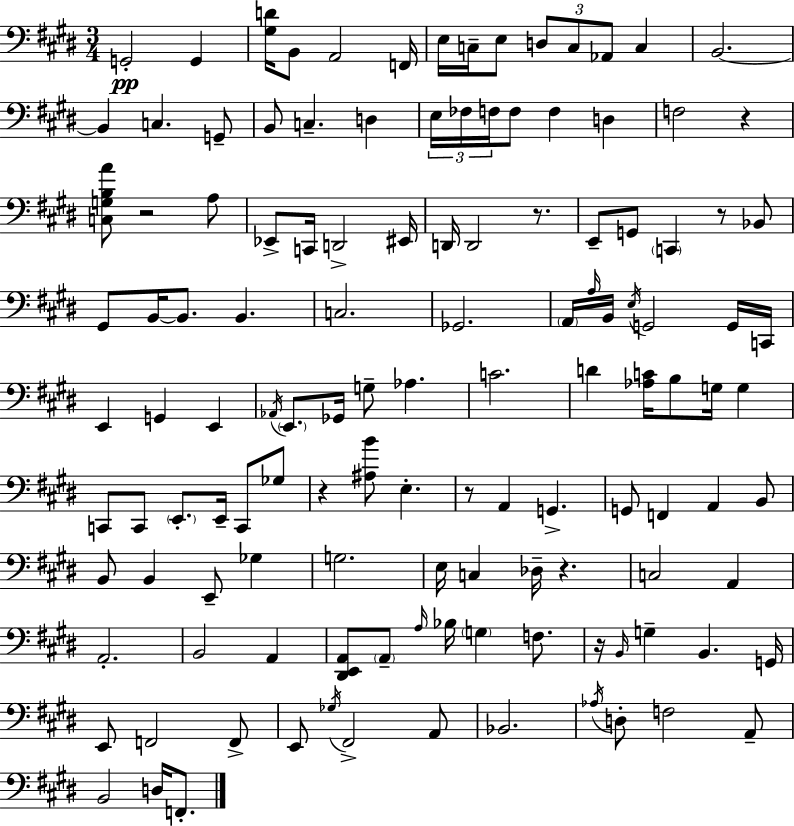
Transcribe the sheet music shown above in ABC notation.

X:1
T:
M:3/4
L:1/8
K:E clef=bass
!pp!.=G,,4 =G,,2 | [G,=D]/2 B,, A,,4 =F,,/2 | E,/2 !tenuto!=C,/2 E, (3=D, =C, _A,, =C,2 | B,,6- |
B,,2 =C,3 !tenuto!=G,, | B,, !tenuto!=C,3 =D,2 | (3E,/2 _F,/2 =F,/2 =F, =F,2 =D,2 | =F,4 z2 |
[=C,=G,B,A] z4 A, | !accent!_E,, =C,,/2 !accent!=D,,4 ^E,,/2 | =D,,/2 =D,,4 z3/2 | !tenuto!E,, =G,, =C,,2 z _B,, |
G,, B,,/2- B,,3/2 B,,3 | =C,6 | _G,,6 | A,,/2 {A,/2} B,,/2 {/E,/2} =G,,4 =G,,/2 =C,,/2 |
E,,2 =G,,2 E,,2 | {/_A,,/2} E,,3/2 _G,,/2 !tenuto!=G, _A,3 | =C6 | =D2 [_A,=C]/2 B, =G,/2 =G,2 |
=C,, =C,, .E,,3/2 !tenuto!E,,/2 =C,, _G, | z2 [^A,B] .E,3 | z A,,2 !accent!=G,,3 | =G,, =F,,2 A,,2 B,, |
B,, B,,2 !tenuto!E,, _G,2 | =G,6 | E,/2 =C,2 !tenuto!_D,/2 z3 | =C,4 A,,2 |
.A,,6 | B,,4 A,,2 | [D,,E,,A,,] !tenuto!A,, {A,/2} _B,/2 =G,2 =F,3/2 | z/2 {B,,/2} !tenuto!=G,2 B,,3 =G,,/2 |
E,, =F,,4 !accent!=F,, | E,, {/_G,/2} !accent!F,,4 A,, | _B,,6 | {/_A,/2} .=D, =F,4 !tenuto!=A,, |
B,,4 =D,/2 .=F,,3/2 |]